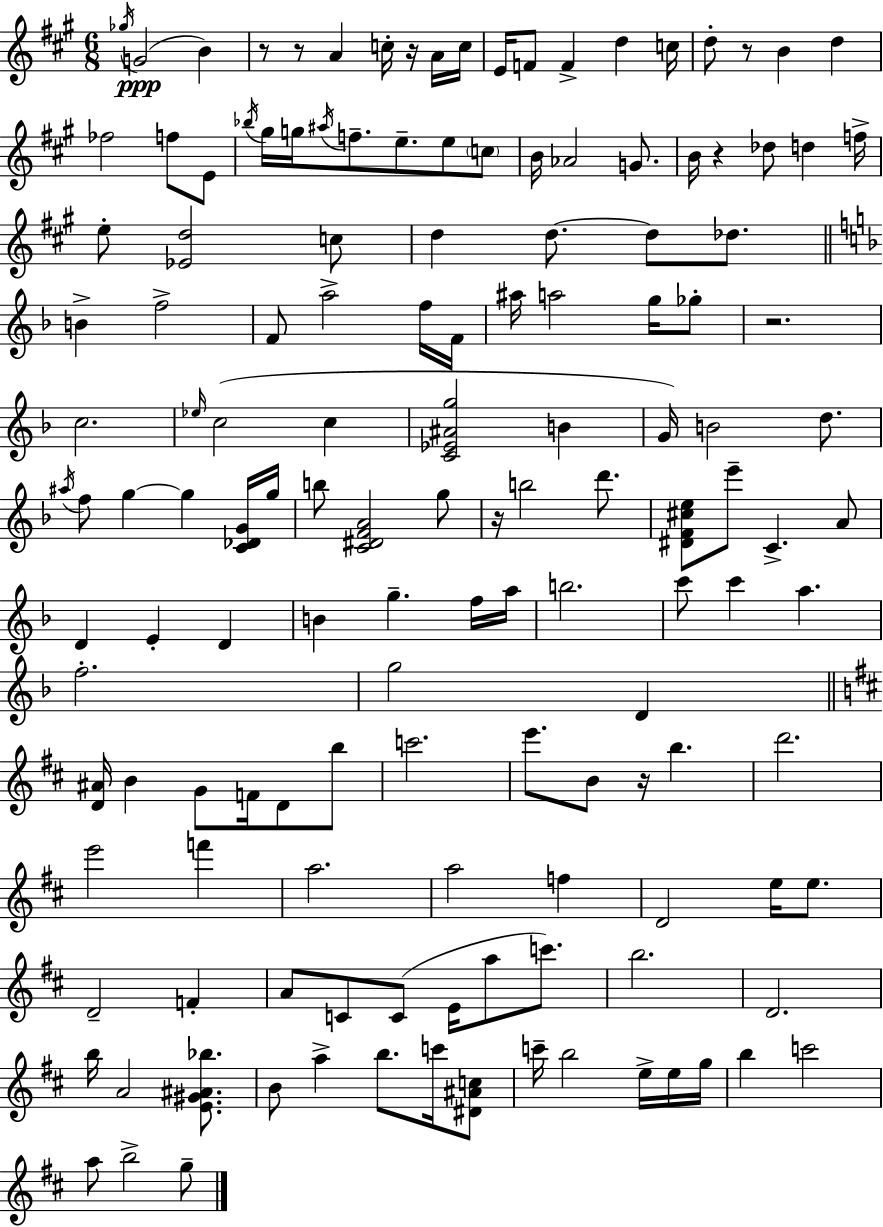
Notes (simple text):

{Gb5/s} G4/h B4/q R/e R/e A4/q C5/s R/s A4/s C5/s E4/s F4/e F4/q D5/q C5/s D5/e R/e B4/q D5/q Fb5/h F5/e E4/e {Bb5/s} G#5/s G5/s {A#5/s} F5/e. E5/e. E5/e C5/e B4/s Ab4/h G4/e. B4/s R/q Db5/e D5/q F5/s E5/e [Eb4,D5]/h C5/e D5/q D5/e. D5/e Db5/e. B4/q F5/h F4/e A5/h F5/s F4/s A#5/s A5/h G5/s Gb5/e R/h. C5/h. {Eb5/s} C5/h C5/q [C4,Eb4,A#4,G5]/h B4/q G4/s B4/h D5/e. {A#5/s} F5/e G5/q G5/q [C4,Db4,G4]/s G5/s B5/e [C4,D#4,F4,A4]/h G5/e R/s B5/h D6/e. [D#4,F4,C#5,E5]/e E6/e C4/q. A4/e D4/q E4/q D4/q B4/q G5/q. F5/s A5/s B5/h. C6/e C6/q A5/q. F5/h. G5/h D4/q [D4,A#4]/s B4/q G4/e F4/s D4/e B5/e C6/h. E6/e. B4/e R/s B5/q. D6/h. E6/h F6/q A5/h. A5/h F5/q D4/h E5/s E5/e. D4/h F4/q A4/e C4/e C4/e E4/s A5/e C6/e. B5/h. D4/h. B5/s A4/h [E4,G#4,A#4,Bb5]/e. B4/e A5/q B5/e. C6/s [D#4,A#4,C5]/e C6/s B5/h E5/s E5/s G5/s B5/q C6/h A5/e B5/h G5/e